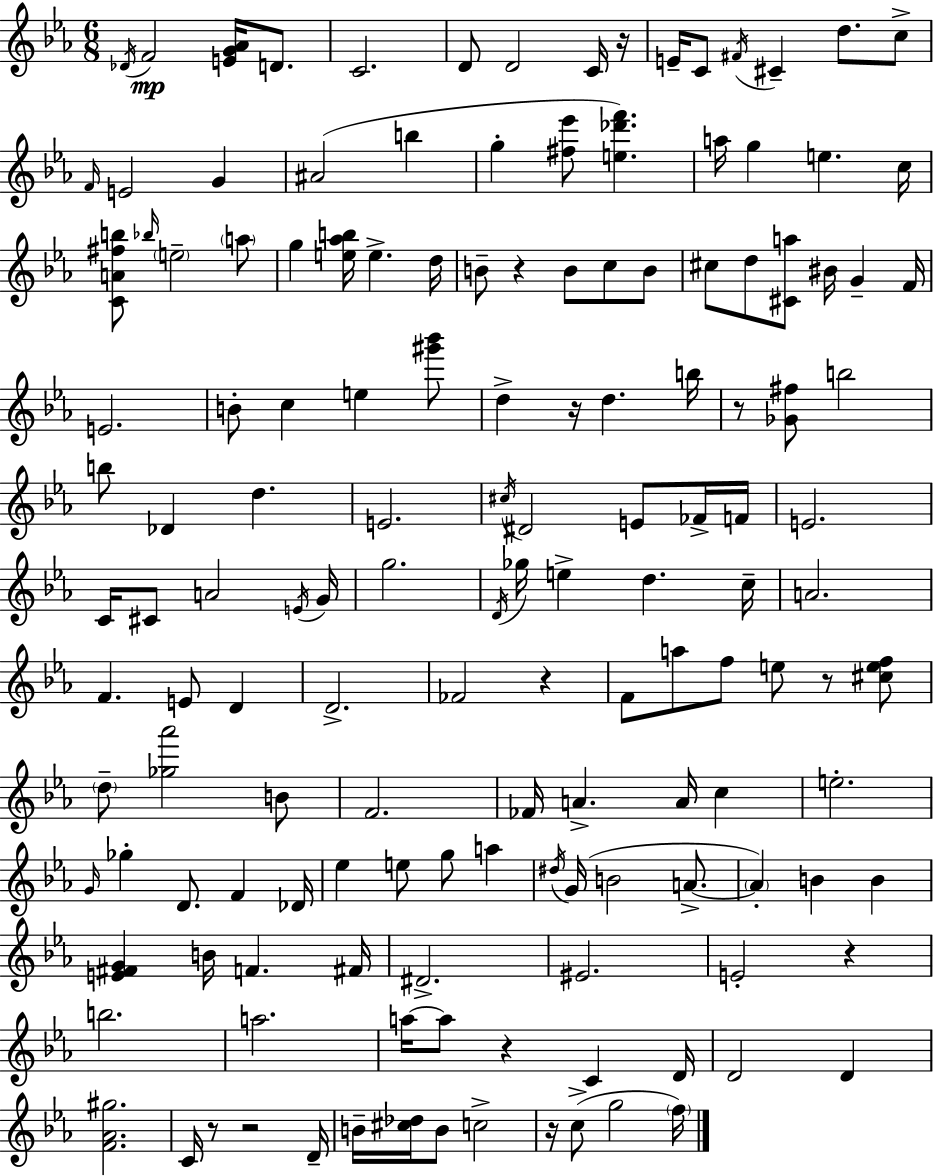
{Db4/s} F4/h [E4,G4,Ab4]/s D4/e. C4/h. D4/e D4/h C4/s R/s E4/s C4/e {F#4/s} C#4/q D5/e. C5/e {F4/s} E4/h G4/q A#4/h B5/q G5/q [F#5,Eb6]/e [E5,Db6,F6]/q. A5/s G5/q E5/q. C5/s [C4,A4,F#5,B5]/e {Bb5/s} E5/h A5/e G5/q [E5,Ab5,B5]/s E5/q. D5/s B4/e R/q B4/e C5/e B4/e C#5/e D5/e [C#4,A5]/e B#4/s G4/q F4/s E4/h. B4/e C5/q E5/q [G#6,Bb6]/e D5/q R/s D5/q. B5/s R/e [Gb4,F#5]/e B5/h B5/e Db4/q D5/q. E4/h. {C#5/s} D#4/h E4/e Fb4/s F4/s E4/h. C4/s C#4/e A4/h {E4/s} G4/s G5/h. {D4/s} Gb5/s E5/q D5/q. C5/s A4/h. F4/q. E4/e D4/q D4/h. Fb4/h R/q F4/e A5/e F5/e E5/e R/e [C#5,E5,F5]/e D5/e [Gb5,Ab6]/h B4/e F4/h. Fb4/s A4/q. A4/s C5/q E5/h. {G4/s} Gb5/q D4/e. F4/q Db4/s Eb5/q E5/e G5/e A5/q {D#5/s} G4/s B4/h A4/e. A4/q B4/q B4/q [E4,F#4,G4]/q B4/s F4/q. F#4/s D#4/h. E#4/h. E4/h R/q B5/h. A5/h. A5/s A5/e R/q C4/q D4/s D4/h D4/q [F4,Ab4,G#5]/h. C4/s R/e R/h D4/s B4/s [C#5,Db5]/s B4/e C5/h R/s C5/e G5/h F5/s